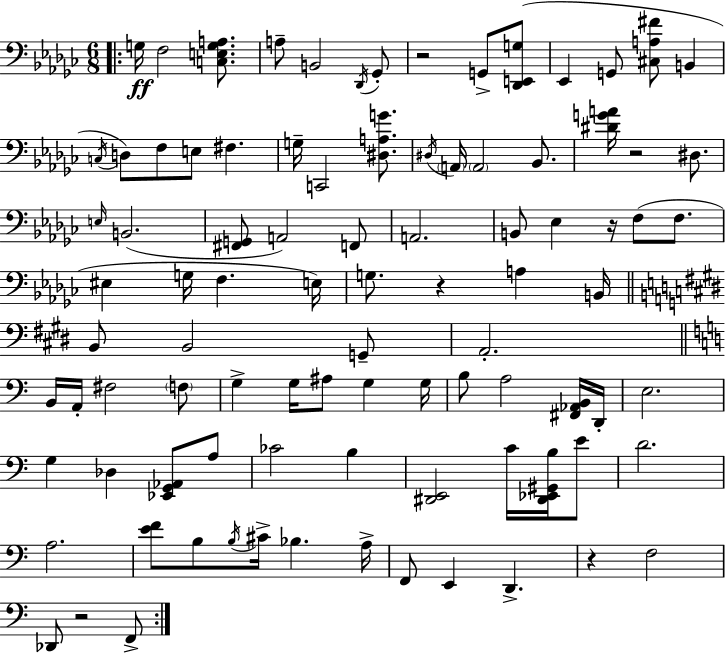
G3/s F3/h [C3,E3,G3,A3]/e. A3/e B2/h {Db2/s} Gb2/e R/h G2/e [Db2,E2,G3]/e Eb2/q G2/e [C#3,A3,F#4]/e B2/q {C3/s} D3/e F3/e E3/e F#3/q. G3/s C2/h [D#3,A3,G4]/e. {D#3/s} A2/s A2/h Bb2/e. [D#4,G4,A4]/s R/h D#3/e. {E3/s} B2/h. [F#2,G2]/e A2/h F2/e A2/h. B2/e Eb3/q R/s F3/e F3/e. E#3/q G3/s F3/q. E3/s G3/e. R/q A3/q B2/s B2/e B2/h G2/e A2/h. B2/s A2/s F#3/h F3/e G3/q G3/s A#3/e G3/q G3/s B3/e A3/h [F#2,Ab2,B2]/s D2/s E3/h. G3/q Db3/q [Eb2,G2,Ab2]/e A3/e Cb4/h B3/q [D#2,E2]/h C4/s [D#2,Eb2,G#2,B3]/s E4/e D4/h. A3/h. [E4,F4]/e B3/e {B3/s} C#4/s Bb3/q. A3/s F2/e E2/q D2/q. R/q F3/h Db2/e R/h F2/e